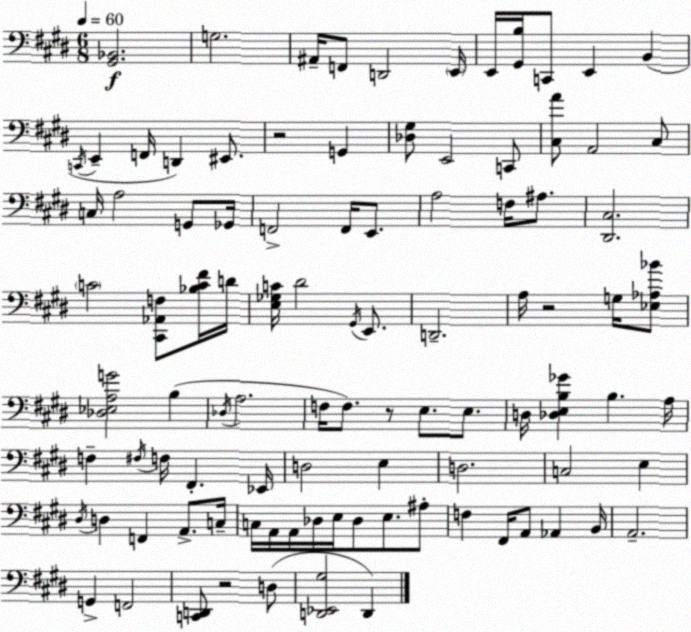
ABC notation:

X:1
T:
M:6/8
L:1/8
Q:1/4=60
K:E clef=bass
!f![G,,_B,,]6 | =G,6 | !tenuto!^A,,/2 =F,, =D,,4 E,,/2 | E,,/2 [G,,B,]/2 =C,, E,,2 (B,,2 |
{/=C,,/2} !tenuto!E,,2 =F,,/2 =D,,2) ^E,,3/2 | z4 =G,,2 | [_D,G,] E,,4 =C,, | [C,A] A,,4 C, |
=C,/2 A,4 =G,, _G,,/2 | !accent!=F,,4 =F,,/2 E,,3/2 | A,4 =F,/2 ^A,3/2 | [D,,C,]6 |
=C4 [^C,,_A,,=F,] [_B,=C^F]/2 =D/2 | [E,_G,=C]/2 D4 {/^G,,/2} E,,3/2 | !tenuto!=D,,6 | A,/2 z4 =G,/2 [_E,_A,_B] |
[_D,_E,A,=G]4 (B,2 | {/_D,/2} A,6 | =F,/2 =F,3/2) z E,3/2 E,3/2 | =D,/2 [_D,E,B,_G]2 B,3 A,/2 |
!tenuto!=F,2 {/^F,/2} =F,/2 .^F,,3 _E,,/2 | =D,4 E,2 | =D,6 | =C,4 E,2 |
{/D,/2} =D,2 =F,,2 !accent!A,,3/2 !tenuto!=C,/2 | =C,/2 A,,/2 A,,/2 _D,/2 E,/2 _D, E,3/2 .^A, | =F,2 ^F,,/2 A,, _A,,2 B,,/2 | !tenuto!A,,6 |
!accent!=G,,2 =F,,4 | [=C,,=D,,] z4 (=D, | [=D,,_E,,G,]4 =D,,2) |]